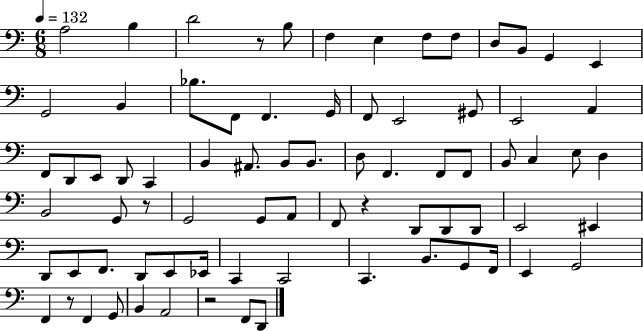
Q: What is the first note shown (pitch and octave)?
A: A3